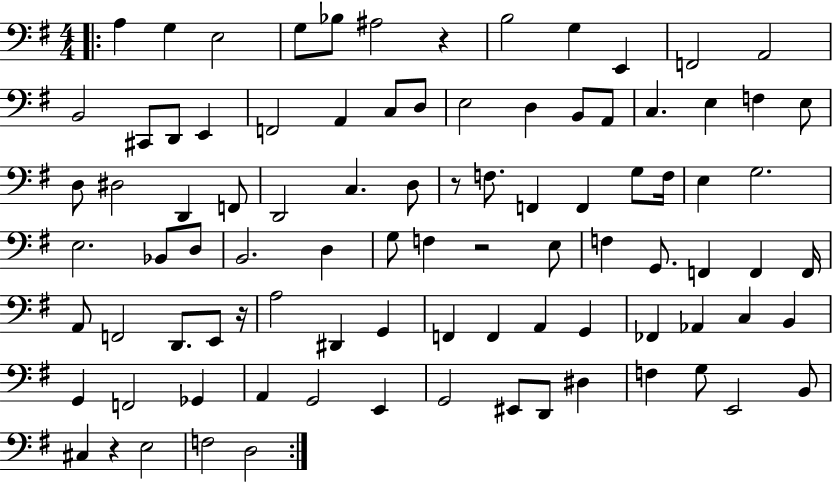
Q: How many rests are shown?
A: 5